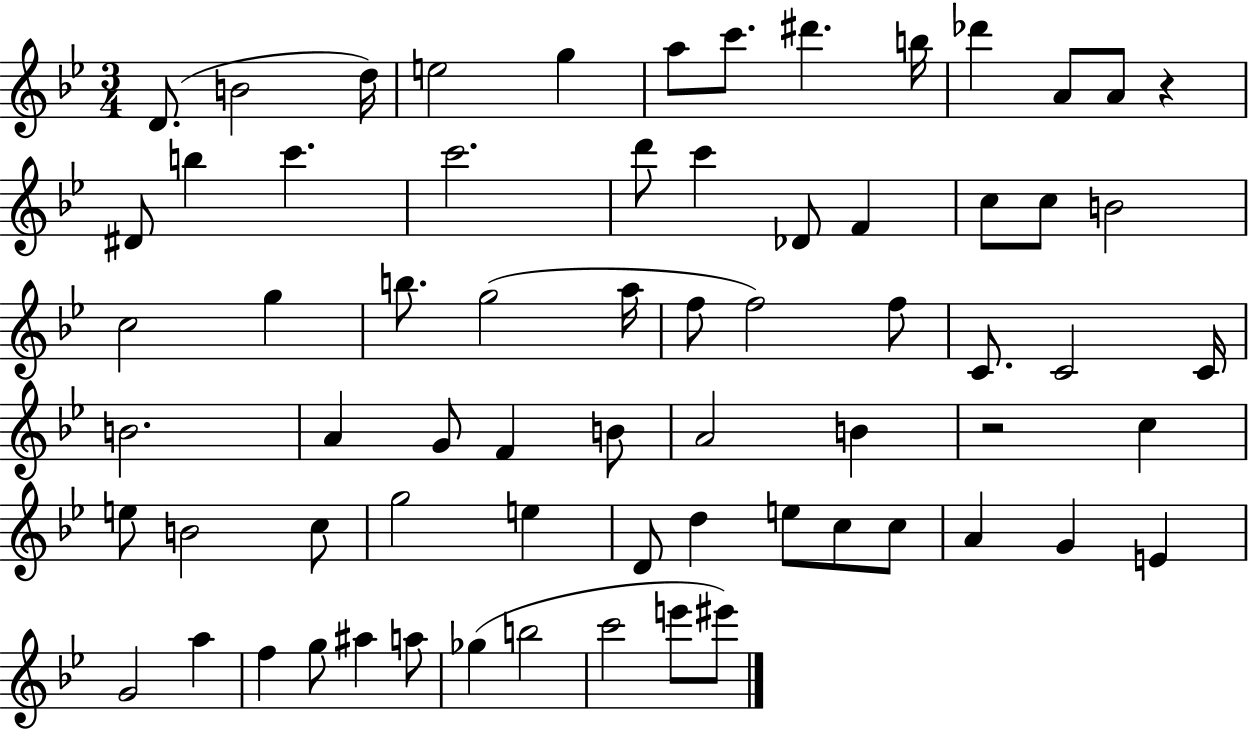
X:1
T:
M:3/4
L:1/8
K:Bb
(D3/2 =B4 d/2) | =e4 g2 | a c'3/2 ^d'3 =b/2 | _d'2 A A z2 |
^D =b2 c'3 | c'6 | d' c'2 _D F2 | c c =B4 |
c4 g2 | =b3/2 (g4 a/2 | f f4) f | C3/2 C4 C/2 |
=B6 | A2 G F2 =B | A4 =B2 | z4 c2 |
=e =B4 c | g4 =e2 | D d2 =e c c | A2 G2 =E2 |
G4 a2 | f2 g ^a2 =a | (_g2 =b4 | c'4 =e' ^e') |]